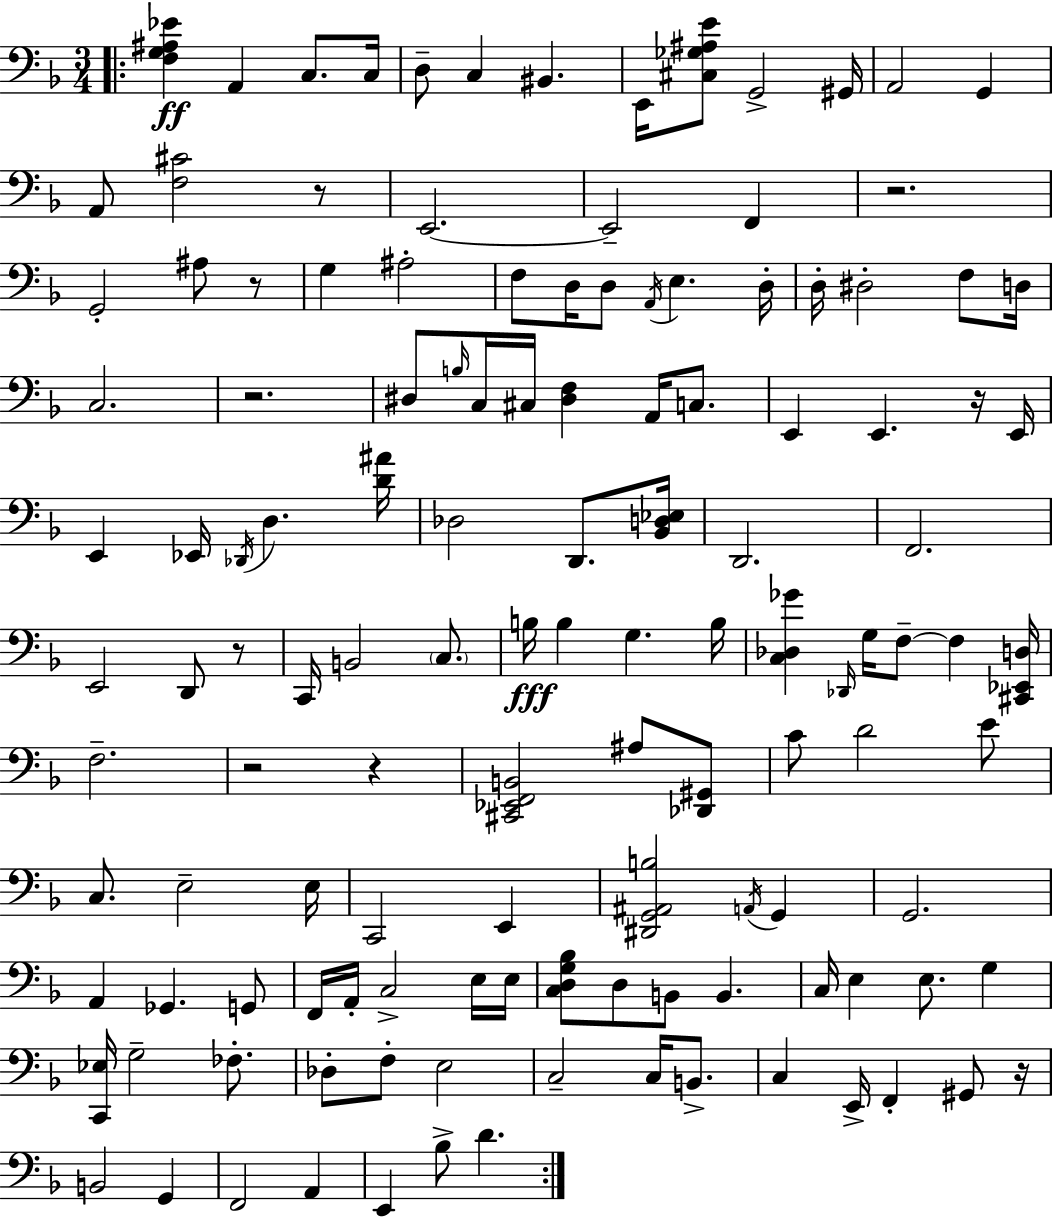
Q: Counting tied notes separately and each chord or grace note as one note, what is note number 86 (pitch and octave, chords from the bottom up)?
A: Gb2